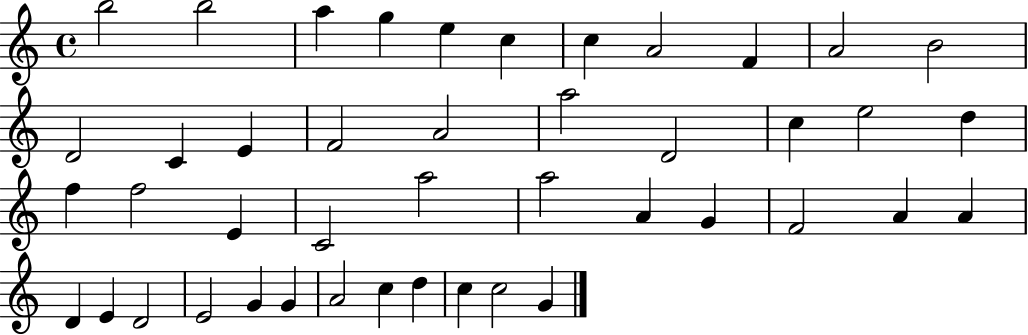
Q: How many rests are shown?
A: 0